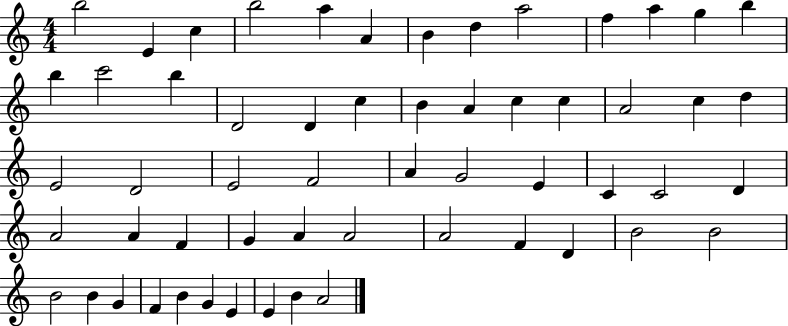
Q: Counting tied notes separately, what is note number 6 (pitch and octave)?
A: A4